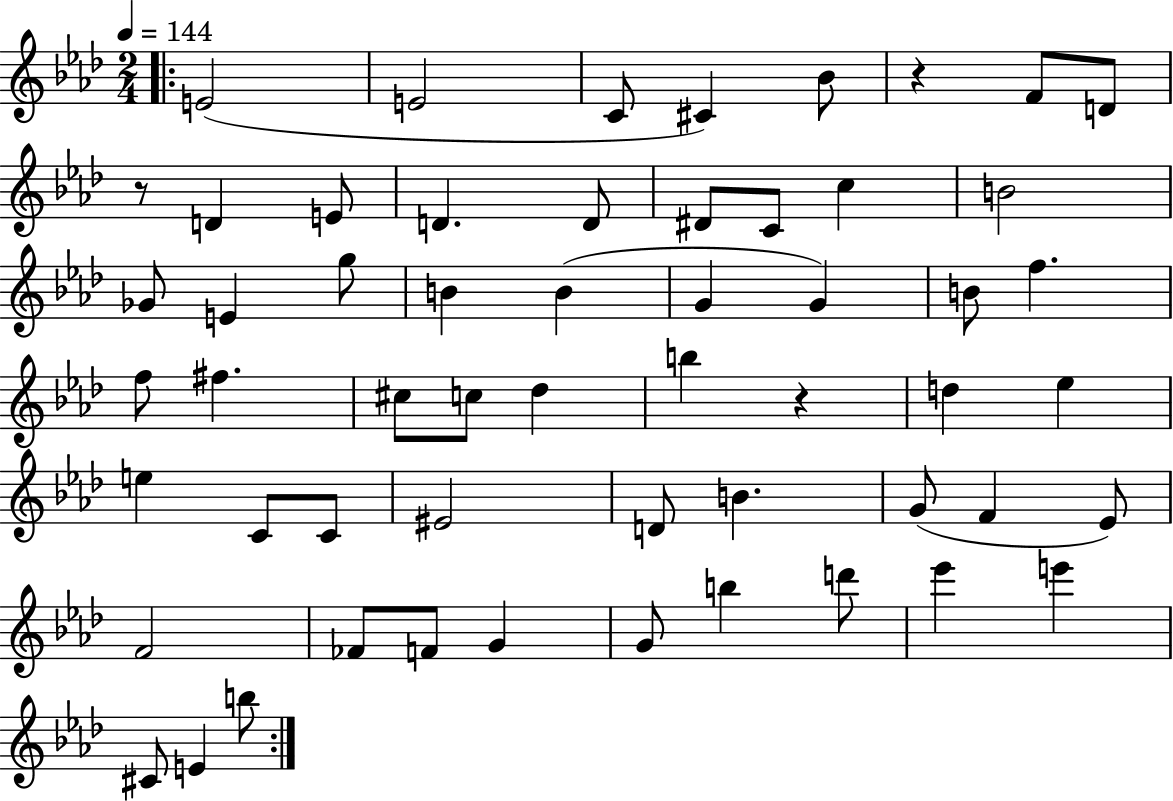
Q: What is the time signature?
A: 2/4